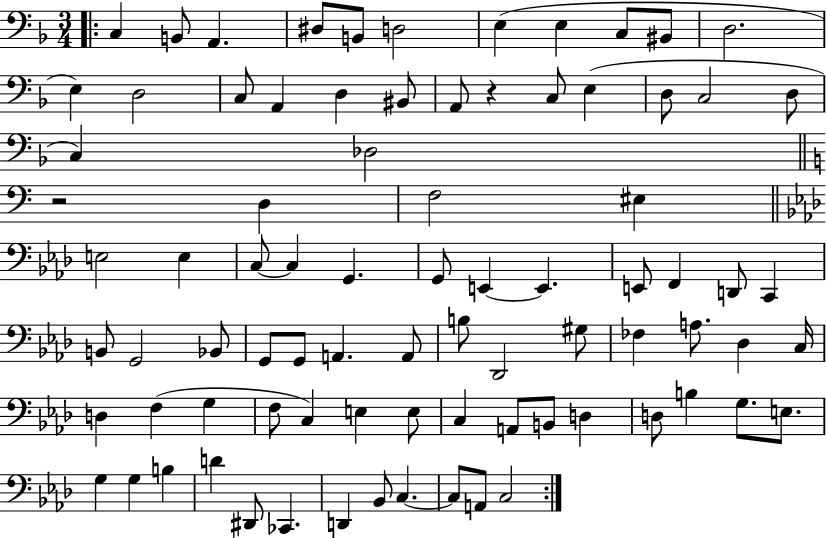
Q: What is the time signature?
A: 3/4